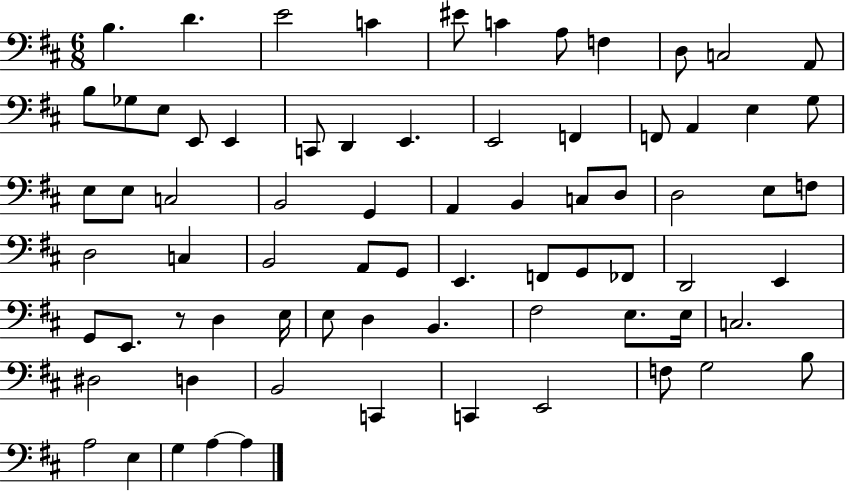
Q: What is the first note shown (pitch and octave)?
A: B3